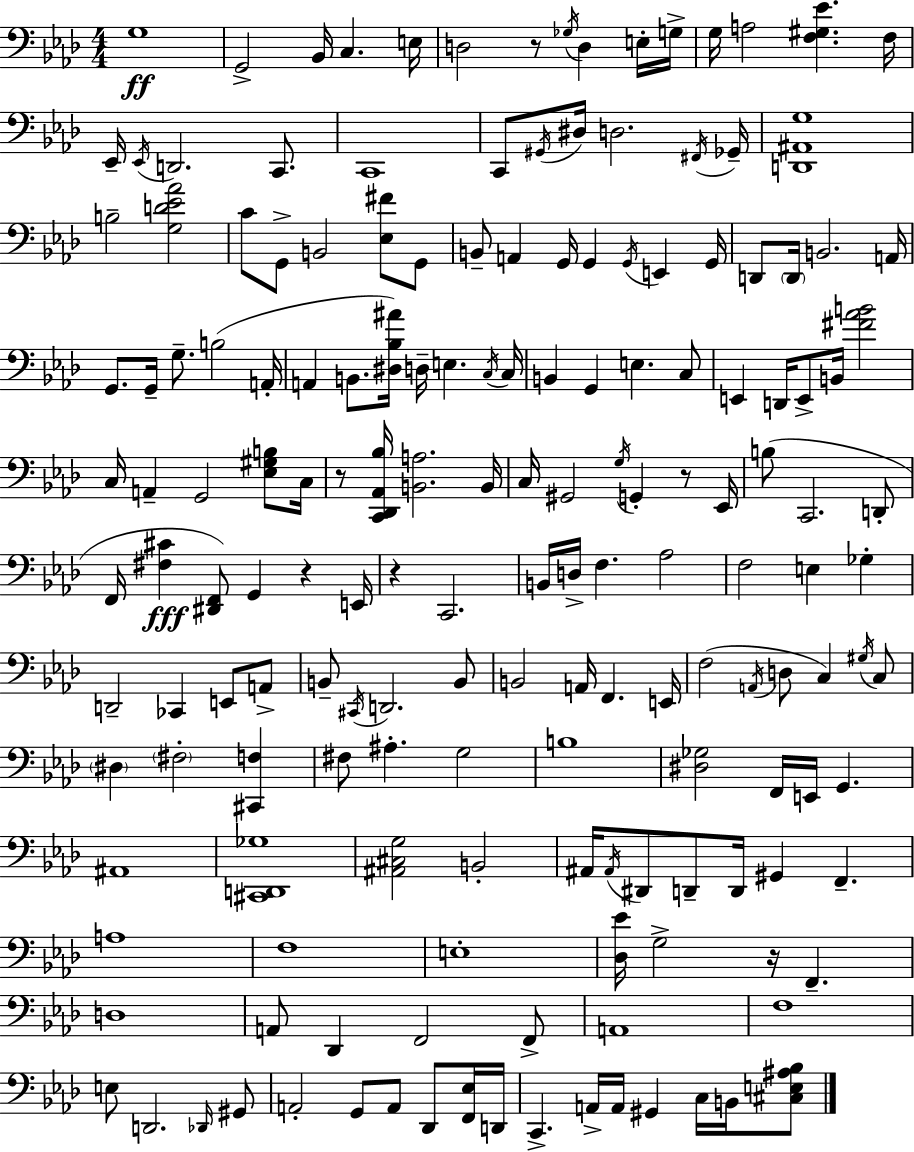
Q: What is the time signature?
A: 4/4